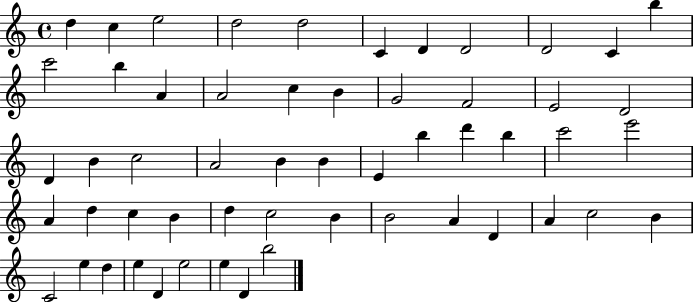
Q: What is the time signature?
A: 4/4